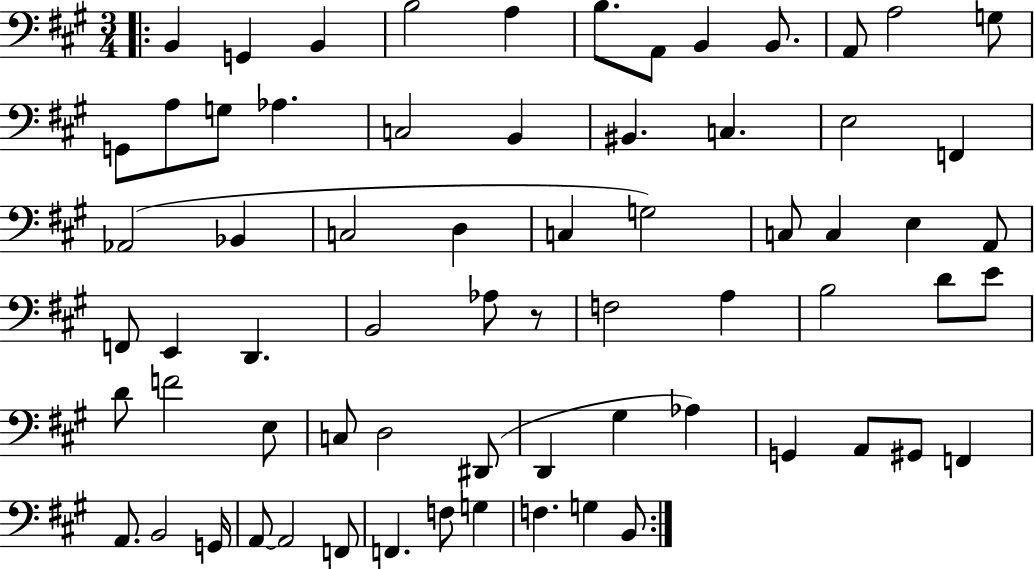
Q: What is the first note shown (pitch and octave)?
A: B2